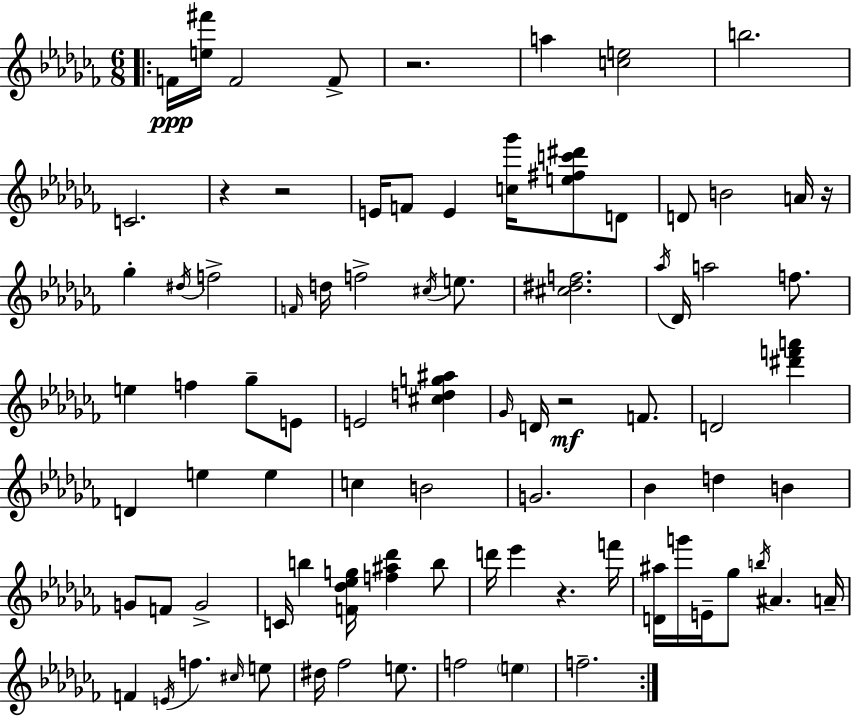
{
  \clef treble
  \numericTimeSignature
  \time 6/8
  \key aes \minor
  \repeat volta 2 { \bar ".|:" f'16\ppp <e'' fis'''>16 f'2 f'8-> | r2. | a''4 <c'' e''>2 | b''2. | \break c'2. | r4 r2 | e'16 f'8 e'4 <c'' ges'''>16 <e'' fis'' c''' dis'''>8 d'8 | d'8 b'2 a'16 r16 | \break ges''4-. \acciaccatura { dis''16 } f''2-> | \grace { f'16 } d''16 f''2-> \acciaccatura { cis''16 } e''8. | <cis'' dis'' f''>2. | \acciaccatura { aes''16 } des'16 a''2 f''8. | \break e''4 f''4 ges''8-- e'8 | e'2 <cis'' d'' g'' ais''>4 | \grace { ges'16 } d'16 r2\mf f'8. | d'2 <dis''' f''' a'''>4 | \break d'4 e''4 e''4 | c''4 b'2 | g'2. | bes'4 d''4 b'4 | \break g'8 f'8 g'2-> | c'16 b''4 <f' des'' ees'' g''>16 <f'' ais'' des'''>4 b''8 | d'''16 ees'''4 r4. f'''16 | <d' ais''>16 g'''16 e'16-- ges''8 \acciaccatura { b''16 } ais'4. a'16-- | \break f'4 \acciaccatura { e'16 } f''4. \grace { cis''16 } e''8 | dis''16 fes''2 e''8. | f''2 \parenthesize e''4 | f''2.-- | \break }
}